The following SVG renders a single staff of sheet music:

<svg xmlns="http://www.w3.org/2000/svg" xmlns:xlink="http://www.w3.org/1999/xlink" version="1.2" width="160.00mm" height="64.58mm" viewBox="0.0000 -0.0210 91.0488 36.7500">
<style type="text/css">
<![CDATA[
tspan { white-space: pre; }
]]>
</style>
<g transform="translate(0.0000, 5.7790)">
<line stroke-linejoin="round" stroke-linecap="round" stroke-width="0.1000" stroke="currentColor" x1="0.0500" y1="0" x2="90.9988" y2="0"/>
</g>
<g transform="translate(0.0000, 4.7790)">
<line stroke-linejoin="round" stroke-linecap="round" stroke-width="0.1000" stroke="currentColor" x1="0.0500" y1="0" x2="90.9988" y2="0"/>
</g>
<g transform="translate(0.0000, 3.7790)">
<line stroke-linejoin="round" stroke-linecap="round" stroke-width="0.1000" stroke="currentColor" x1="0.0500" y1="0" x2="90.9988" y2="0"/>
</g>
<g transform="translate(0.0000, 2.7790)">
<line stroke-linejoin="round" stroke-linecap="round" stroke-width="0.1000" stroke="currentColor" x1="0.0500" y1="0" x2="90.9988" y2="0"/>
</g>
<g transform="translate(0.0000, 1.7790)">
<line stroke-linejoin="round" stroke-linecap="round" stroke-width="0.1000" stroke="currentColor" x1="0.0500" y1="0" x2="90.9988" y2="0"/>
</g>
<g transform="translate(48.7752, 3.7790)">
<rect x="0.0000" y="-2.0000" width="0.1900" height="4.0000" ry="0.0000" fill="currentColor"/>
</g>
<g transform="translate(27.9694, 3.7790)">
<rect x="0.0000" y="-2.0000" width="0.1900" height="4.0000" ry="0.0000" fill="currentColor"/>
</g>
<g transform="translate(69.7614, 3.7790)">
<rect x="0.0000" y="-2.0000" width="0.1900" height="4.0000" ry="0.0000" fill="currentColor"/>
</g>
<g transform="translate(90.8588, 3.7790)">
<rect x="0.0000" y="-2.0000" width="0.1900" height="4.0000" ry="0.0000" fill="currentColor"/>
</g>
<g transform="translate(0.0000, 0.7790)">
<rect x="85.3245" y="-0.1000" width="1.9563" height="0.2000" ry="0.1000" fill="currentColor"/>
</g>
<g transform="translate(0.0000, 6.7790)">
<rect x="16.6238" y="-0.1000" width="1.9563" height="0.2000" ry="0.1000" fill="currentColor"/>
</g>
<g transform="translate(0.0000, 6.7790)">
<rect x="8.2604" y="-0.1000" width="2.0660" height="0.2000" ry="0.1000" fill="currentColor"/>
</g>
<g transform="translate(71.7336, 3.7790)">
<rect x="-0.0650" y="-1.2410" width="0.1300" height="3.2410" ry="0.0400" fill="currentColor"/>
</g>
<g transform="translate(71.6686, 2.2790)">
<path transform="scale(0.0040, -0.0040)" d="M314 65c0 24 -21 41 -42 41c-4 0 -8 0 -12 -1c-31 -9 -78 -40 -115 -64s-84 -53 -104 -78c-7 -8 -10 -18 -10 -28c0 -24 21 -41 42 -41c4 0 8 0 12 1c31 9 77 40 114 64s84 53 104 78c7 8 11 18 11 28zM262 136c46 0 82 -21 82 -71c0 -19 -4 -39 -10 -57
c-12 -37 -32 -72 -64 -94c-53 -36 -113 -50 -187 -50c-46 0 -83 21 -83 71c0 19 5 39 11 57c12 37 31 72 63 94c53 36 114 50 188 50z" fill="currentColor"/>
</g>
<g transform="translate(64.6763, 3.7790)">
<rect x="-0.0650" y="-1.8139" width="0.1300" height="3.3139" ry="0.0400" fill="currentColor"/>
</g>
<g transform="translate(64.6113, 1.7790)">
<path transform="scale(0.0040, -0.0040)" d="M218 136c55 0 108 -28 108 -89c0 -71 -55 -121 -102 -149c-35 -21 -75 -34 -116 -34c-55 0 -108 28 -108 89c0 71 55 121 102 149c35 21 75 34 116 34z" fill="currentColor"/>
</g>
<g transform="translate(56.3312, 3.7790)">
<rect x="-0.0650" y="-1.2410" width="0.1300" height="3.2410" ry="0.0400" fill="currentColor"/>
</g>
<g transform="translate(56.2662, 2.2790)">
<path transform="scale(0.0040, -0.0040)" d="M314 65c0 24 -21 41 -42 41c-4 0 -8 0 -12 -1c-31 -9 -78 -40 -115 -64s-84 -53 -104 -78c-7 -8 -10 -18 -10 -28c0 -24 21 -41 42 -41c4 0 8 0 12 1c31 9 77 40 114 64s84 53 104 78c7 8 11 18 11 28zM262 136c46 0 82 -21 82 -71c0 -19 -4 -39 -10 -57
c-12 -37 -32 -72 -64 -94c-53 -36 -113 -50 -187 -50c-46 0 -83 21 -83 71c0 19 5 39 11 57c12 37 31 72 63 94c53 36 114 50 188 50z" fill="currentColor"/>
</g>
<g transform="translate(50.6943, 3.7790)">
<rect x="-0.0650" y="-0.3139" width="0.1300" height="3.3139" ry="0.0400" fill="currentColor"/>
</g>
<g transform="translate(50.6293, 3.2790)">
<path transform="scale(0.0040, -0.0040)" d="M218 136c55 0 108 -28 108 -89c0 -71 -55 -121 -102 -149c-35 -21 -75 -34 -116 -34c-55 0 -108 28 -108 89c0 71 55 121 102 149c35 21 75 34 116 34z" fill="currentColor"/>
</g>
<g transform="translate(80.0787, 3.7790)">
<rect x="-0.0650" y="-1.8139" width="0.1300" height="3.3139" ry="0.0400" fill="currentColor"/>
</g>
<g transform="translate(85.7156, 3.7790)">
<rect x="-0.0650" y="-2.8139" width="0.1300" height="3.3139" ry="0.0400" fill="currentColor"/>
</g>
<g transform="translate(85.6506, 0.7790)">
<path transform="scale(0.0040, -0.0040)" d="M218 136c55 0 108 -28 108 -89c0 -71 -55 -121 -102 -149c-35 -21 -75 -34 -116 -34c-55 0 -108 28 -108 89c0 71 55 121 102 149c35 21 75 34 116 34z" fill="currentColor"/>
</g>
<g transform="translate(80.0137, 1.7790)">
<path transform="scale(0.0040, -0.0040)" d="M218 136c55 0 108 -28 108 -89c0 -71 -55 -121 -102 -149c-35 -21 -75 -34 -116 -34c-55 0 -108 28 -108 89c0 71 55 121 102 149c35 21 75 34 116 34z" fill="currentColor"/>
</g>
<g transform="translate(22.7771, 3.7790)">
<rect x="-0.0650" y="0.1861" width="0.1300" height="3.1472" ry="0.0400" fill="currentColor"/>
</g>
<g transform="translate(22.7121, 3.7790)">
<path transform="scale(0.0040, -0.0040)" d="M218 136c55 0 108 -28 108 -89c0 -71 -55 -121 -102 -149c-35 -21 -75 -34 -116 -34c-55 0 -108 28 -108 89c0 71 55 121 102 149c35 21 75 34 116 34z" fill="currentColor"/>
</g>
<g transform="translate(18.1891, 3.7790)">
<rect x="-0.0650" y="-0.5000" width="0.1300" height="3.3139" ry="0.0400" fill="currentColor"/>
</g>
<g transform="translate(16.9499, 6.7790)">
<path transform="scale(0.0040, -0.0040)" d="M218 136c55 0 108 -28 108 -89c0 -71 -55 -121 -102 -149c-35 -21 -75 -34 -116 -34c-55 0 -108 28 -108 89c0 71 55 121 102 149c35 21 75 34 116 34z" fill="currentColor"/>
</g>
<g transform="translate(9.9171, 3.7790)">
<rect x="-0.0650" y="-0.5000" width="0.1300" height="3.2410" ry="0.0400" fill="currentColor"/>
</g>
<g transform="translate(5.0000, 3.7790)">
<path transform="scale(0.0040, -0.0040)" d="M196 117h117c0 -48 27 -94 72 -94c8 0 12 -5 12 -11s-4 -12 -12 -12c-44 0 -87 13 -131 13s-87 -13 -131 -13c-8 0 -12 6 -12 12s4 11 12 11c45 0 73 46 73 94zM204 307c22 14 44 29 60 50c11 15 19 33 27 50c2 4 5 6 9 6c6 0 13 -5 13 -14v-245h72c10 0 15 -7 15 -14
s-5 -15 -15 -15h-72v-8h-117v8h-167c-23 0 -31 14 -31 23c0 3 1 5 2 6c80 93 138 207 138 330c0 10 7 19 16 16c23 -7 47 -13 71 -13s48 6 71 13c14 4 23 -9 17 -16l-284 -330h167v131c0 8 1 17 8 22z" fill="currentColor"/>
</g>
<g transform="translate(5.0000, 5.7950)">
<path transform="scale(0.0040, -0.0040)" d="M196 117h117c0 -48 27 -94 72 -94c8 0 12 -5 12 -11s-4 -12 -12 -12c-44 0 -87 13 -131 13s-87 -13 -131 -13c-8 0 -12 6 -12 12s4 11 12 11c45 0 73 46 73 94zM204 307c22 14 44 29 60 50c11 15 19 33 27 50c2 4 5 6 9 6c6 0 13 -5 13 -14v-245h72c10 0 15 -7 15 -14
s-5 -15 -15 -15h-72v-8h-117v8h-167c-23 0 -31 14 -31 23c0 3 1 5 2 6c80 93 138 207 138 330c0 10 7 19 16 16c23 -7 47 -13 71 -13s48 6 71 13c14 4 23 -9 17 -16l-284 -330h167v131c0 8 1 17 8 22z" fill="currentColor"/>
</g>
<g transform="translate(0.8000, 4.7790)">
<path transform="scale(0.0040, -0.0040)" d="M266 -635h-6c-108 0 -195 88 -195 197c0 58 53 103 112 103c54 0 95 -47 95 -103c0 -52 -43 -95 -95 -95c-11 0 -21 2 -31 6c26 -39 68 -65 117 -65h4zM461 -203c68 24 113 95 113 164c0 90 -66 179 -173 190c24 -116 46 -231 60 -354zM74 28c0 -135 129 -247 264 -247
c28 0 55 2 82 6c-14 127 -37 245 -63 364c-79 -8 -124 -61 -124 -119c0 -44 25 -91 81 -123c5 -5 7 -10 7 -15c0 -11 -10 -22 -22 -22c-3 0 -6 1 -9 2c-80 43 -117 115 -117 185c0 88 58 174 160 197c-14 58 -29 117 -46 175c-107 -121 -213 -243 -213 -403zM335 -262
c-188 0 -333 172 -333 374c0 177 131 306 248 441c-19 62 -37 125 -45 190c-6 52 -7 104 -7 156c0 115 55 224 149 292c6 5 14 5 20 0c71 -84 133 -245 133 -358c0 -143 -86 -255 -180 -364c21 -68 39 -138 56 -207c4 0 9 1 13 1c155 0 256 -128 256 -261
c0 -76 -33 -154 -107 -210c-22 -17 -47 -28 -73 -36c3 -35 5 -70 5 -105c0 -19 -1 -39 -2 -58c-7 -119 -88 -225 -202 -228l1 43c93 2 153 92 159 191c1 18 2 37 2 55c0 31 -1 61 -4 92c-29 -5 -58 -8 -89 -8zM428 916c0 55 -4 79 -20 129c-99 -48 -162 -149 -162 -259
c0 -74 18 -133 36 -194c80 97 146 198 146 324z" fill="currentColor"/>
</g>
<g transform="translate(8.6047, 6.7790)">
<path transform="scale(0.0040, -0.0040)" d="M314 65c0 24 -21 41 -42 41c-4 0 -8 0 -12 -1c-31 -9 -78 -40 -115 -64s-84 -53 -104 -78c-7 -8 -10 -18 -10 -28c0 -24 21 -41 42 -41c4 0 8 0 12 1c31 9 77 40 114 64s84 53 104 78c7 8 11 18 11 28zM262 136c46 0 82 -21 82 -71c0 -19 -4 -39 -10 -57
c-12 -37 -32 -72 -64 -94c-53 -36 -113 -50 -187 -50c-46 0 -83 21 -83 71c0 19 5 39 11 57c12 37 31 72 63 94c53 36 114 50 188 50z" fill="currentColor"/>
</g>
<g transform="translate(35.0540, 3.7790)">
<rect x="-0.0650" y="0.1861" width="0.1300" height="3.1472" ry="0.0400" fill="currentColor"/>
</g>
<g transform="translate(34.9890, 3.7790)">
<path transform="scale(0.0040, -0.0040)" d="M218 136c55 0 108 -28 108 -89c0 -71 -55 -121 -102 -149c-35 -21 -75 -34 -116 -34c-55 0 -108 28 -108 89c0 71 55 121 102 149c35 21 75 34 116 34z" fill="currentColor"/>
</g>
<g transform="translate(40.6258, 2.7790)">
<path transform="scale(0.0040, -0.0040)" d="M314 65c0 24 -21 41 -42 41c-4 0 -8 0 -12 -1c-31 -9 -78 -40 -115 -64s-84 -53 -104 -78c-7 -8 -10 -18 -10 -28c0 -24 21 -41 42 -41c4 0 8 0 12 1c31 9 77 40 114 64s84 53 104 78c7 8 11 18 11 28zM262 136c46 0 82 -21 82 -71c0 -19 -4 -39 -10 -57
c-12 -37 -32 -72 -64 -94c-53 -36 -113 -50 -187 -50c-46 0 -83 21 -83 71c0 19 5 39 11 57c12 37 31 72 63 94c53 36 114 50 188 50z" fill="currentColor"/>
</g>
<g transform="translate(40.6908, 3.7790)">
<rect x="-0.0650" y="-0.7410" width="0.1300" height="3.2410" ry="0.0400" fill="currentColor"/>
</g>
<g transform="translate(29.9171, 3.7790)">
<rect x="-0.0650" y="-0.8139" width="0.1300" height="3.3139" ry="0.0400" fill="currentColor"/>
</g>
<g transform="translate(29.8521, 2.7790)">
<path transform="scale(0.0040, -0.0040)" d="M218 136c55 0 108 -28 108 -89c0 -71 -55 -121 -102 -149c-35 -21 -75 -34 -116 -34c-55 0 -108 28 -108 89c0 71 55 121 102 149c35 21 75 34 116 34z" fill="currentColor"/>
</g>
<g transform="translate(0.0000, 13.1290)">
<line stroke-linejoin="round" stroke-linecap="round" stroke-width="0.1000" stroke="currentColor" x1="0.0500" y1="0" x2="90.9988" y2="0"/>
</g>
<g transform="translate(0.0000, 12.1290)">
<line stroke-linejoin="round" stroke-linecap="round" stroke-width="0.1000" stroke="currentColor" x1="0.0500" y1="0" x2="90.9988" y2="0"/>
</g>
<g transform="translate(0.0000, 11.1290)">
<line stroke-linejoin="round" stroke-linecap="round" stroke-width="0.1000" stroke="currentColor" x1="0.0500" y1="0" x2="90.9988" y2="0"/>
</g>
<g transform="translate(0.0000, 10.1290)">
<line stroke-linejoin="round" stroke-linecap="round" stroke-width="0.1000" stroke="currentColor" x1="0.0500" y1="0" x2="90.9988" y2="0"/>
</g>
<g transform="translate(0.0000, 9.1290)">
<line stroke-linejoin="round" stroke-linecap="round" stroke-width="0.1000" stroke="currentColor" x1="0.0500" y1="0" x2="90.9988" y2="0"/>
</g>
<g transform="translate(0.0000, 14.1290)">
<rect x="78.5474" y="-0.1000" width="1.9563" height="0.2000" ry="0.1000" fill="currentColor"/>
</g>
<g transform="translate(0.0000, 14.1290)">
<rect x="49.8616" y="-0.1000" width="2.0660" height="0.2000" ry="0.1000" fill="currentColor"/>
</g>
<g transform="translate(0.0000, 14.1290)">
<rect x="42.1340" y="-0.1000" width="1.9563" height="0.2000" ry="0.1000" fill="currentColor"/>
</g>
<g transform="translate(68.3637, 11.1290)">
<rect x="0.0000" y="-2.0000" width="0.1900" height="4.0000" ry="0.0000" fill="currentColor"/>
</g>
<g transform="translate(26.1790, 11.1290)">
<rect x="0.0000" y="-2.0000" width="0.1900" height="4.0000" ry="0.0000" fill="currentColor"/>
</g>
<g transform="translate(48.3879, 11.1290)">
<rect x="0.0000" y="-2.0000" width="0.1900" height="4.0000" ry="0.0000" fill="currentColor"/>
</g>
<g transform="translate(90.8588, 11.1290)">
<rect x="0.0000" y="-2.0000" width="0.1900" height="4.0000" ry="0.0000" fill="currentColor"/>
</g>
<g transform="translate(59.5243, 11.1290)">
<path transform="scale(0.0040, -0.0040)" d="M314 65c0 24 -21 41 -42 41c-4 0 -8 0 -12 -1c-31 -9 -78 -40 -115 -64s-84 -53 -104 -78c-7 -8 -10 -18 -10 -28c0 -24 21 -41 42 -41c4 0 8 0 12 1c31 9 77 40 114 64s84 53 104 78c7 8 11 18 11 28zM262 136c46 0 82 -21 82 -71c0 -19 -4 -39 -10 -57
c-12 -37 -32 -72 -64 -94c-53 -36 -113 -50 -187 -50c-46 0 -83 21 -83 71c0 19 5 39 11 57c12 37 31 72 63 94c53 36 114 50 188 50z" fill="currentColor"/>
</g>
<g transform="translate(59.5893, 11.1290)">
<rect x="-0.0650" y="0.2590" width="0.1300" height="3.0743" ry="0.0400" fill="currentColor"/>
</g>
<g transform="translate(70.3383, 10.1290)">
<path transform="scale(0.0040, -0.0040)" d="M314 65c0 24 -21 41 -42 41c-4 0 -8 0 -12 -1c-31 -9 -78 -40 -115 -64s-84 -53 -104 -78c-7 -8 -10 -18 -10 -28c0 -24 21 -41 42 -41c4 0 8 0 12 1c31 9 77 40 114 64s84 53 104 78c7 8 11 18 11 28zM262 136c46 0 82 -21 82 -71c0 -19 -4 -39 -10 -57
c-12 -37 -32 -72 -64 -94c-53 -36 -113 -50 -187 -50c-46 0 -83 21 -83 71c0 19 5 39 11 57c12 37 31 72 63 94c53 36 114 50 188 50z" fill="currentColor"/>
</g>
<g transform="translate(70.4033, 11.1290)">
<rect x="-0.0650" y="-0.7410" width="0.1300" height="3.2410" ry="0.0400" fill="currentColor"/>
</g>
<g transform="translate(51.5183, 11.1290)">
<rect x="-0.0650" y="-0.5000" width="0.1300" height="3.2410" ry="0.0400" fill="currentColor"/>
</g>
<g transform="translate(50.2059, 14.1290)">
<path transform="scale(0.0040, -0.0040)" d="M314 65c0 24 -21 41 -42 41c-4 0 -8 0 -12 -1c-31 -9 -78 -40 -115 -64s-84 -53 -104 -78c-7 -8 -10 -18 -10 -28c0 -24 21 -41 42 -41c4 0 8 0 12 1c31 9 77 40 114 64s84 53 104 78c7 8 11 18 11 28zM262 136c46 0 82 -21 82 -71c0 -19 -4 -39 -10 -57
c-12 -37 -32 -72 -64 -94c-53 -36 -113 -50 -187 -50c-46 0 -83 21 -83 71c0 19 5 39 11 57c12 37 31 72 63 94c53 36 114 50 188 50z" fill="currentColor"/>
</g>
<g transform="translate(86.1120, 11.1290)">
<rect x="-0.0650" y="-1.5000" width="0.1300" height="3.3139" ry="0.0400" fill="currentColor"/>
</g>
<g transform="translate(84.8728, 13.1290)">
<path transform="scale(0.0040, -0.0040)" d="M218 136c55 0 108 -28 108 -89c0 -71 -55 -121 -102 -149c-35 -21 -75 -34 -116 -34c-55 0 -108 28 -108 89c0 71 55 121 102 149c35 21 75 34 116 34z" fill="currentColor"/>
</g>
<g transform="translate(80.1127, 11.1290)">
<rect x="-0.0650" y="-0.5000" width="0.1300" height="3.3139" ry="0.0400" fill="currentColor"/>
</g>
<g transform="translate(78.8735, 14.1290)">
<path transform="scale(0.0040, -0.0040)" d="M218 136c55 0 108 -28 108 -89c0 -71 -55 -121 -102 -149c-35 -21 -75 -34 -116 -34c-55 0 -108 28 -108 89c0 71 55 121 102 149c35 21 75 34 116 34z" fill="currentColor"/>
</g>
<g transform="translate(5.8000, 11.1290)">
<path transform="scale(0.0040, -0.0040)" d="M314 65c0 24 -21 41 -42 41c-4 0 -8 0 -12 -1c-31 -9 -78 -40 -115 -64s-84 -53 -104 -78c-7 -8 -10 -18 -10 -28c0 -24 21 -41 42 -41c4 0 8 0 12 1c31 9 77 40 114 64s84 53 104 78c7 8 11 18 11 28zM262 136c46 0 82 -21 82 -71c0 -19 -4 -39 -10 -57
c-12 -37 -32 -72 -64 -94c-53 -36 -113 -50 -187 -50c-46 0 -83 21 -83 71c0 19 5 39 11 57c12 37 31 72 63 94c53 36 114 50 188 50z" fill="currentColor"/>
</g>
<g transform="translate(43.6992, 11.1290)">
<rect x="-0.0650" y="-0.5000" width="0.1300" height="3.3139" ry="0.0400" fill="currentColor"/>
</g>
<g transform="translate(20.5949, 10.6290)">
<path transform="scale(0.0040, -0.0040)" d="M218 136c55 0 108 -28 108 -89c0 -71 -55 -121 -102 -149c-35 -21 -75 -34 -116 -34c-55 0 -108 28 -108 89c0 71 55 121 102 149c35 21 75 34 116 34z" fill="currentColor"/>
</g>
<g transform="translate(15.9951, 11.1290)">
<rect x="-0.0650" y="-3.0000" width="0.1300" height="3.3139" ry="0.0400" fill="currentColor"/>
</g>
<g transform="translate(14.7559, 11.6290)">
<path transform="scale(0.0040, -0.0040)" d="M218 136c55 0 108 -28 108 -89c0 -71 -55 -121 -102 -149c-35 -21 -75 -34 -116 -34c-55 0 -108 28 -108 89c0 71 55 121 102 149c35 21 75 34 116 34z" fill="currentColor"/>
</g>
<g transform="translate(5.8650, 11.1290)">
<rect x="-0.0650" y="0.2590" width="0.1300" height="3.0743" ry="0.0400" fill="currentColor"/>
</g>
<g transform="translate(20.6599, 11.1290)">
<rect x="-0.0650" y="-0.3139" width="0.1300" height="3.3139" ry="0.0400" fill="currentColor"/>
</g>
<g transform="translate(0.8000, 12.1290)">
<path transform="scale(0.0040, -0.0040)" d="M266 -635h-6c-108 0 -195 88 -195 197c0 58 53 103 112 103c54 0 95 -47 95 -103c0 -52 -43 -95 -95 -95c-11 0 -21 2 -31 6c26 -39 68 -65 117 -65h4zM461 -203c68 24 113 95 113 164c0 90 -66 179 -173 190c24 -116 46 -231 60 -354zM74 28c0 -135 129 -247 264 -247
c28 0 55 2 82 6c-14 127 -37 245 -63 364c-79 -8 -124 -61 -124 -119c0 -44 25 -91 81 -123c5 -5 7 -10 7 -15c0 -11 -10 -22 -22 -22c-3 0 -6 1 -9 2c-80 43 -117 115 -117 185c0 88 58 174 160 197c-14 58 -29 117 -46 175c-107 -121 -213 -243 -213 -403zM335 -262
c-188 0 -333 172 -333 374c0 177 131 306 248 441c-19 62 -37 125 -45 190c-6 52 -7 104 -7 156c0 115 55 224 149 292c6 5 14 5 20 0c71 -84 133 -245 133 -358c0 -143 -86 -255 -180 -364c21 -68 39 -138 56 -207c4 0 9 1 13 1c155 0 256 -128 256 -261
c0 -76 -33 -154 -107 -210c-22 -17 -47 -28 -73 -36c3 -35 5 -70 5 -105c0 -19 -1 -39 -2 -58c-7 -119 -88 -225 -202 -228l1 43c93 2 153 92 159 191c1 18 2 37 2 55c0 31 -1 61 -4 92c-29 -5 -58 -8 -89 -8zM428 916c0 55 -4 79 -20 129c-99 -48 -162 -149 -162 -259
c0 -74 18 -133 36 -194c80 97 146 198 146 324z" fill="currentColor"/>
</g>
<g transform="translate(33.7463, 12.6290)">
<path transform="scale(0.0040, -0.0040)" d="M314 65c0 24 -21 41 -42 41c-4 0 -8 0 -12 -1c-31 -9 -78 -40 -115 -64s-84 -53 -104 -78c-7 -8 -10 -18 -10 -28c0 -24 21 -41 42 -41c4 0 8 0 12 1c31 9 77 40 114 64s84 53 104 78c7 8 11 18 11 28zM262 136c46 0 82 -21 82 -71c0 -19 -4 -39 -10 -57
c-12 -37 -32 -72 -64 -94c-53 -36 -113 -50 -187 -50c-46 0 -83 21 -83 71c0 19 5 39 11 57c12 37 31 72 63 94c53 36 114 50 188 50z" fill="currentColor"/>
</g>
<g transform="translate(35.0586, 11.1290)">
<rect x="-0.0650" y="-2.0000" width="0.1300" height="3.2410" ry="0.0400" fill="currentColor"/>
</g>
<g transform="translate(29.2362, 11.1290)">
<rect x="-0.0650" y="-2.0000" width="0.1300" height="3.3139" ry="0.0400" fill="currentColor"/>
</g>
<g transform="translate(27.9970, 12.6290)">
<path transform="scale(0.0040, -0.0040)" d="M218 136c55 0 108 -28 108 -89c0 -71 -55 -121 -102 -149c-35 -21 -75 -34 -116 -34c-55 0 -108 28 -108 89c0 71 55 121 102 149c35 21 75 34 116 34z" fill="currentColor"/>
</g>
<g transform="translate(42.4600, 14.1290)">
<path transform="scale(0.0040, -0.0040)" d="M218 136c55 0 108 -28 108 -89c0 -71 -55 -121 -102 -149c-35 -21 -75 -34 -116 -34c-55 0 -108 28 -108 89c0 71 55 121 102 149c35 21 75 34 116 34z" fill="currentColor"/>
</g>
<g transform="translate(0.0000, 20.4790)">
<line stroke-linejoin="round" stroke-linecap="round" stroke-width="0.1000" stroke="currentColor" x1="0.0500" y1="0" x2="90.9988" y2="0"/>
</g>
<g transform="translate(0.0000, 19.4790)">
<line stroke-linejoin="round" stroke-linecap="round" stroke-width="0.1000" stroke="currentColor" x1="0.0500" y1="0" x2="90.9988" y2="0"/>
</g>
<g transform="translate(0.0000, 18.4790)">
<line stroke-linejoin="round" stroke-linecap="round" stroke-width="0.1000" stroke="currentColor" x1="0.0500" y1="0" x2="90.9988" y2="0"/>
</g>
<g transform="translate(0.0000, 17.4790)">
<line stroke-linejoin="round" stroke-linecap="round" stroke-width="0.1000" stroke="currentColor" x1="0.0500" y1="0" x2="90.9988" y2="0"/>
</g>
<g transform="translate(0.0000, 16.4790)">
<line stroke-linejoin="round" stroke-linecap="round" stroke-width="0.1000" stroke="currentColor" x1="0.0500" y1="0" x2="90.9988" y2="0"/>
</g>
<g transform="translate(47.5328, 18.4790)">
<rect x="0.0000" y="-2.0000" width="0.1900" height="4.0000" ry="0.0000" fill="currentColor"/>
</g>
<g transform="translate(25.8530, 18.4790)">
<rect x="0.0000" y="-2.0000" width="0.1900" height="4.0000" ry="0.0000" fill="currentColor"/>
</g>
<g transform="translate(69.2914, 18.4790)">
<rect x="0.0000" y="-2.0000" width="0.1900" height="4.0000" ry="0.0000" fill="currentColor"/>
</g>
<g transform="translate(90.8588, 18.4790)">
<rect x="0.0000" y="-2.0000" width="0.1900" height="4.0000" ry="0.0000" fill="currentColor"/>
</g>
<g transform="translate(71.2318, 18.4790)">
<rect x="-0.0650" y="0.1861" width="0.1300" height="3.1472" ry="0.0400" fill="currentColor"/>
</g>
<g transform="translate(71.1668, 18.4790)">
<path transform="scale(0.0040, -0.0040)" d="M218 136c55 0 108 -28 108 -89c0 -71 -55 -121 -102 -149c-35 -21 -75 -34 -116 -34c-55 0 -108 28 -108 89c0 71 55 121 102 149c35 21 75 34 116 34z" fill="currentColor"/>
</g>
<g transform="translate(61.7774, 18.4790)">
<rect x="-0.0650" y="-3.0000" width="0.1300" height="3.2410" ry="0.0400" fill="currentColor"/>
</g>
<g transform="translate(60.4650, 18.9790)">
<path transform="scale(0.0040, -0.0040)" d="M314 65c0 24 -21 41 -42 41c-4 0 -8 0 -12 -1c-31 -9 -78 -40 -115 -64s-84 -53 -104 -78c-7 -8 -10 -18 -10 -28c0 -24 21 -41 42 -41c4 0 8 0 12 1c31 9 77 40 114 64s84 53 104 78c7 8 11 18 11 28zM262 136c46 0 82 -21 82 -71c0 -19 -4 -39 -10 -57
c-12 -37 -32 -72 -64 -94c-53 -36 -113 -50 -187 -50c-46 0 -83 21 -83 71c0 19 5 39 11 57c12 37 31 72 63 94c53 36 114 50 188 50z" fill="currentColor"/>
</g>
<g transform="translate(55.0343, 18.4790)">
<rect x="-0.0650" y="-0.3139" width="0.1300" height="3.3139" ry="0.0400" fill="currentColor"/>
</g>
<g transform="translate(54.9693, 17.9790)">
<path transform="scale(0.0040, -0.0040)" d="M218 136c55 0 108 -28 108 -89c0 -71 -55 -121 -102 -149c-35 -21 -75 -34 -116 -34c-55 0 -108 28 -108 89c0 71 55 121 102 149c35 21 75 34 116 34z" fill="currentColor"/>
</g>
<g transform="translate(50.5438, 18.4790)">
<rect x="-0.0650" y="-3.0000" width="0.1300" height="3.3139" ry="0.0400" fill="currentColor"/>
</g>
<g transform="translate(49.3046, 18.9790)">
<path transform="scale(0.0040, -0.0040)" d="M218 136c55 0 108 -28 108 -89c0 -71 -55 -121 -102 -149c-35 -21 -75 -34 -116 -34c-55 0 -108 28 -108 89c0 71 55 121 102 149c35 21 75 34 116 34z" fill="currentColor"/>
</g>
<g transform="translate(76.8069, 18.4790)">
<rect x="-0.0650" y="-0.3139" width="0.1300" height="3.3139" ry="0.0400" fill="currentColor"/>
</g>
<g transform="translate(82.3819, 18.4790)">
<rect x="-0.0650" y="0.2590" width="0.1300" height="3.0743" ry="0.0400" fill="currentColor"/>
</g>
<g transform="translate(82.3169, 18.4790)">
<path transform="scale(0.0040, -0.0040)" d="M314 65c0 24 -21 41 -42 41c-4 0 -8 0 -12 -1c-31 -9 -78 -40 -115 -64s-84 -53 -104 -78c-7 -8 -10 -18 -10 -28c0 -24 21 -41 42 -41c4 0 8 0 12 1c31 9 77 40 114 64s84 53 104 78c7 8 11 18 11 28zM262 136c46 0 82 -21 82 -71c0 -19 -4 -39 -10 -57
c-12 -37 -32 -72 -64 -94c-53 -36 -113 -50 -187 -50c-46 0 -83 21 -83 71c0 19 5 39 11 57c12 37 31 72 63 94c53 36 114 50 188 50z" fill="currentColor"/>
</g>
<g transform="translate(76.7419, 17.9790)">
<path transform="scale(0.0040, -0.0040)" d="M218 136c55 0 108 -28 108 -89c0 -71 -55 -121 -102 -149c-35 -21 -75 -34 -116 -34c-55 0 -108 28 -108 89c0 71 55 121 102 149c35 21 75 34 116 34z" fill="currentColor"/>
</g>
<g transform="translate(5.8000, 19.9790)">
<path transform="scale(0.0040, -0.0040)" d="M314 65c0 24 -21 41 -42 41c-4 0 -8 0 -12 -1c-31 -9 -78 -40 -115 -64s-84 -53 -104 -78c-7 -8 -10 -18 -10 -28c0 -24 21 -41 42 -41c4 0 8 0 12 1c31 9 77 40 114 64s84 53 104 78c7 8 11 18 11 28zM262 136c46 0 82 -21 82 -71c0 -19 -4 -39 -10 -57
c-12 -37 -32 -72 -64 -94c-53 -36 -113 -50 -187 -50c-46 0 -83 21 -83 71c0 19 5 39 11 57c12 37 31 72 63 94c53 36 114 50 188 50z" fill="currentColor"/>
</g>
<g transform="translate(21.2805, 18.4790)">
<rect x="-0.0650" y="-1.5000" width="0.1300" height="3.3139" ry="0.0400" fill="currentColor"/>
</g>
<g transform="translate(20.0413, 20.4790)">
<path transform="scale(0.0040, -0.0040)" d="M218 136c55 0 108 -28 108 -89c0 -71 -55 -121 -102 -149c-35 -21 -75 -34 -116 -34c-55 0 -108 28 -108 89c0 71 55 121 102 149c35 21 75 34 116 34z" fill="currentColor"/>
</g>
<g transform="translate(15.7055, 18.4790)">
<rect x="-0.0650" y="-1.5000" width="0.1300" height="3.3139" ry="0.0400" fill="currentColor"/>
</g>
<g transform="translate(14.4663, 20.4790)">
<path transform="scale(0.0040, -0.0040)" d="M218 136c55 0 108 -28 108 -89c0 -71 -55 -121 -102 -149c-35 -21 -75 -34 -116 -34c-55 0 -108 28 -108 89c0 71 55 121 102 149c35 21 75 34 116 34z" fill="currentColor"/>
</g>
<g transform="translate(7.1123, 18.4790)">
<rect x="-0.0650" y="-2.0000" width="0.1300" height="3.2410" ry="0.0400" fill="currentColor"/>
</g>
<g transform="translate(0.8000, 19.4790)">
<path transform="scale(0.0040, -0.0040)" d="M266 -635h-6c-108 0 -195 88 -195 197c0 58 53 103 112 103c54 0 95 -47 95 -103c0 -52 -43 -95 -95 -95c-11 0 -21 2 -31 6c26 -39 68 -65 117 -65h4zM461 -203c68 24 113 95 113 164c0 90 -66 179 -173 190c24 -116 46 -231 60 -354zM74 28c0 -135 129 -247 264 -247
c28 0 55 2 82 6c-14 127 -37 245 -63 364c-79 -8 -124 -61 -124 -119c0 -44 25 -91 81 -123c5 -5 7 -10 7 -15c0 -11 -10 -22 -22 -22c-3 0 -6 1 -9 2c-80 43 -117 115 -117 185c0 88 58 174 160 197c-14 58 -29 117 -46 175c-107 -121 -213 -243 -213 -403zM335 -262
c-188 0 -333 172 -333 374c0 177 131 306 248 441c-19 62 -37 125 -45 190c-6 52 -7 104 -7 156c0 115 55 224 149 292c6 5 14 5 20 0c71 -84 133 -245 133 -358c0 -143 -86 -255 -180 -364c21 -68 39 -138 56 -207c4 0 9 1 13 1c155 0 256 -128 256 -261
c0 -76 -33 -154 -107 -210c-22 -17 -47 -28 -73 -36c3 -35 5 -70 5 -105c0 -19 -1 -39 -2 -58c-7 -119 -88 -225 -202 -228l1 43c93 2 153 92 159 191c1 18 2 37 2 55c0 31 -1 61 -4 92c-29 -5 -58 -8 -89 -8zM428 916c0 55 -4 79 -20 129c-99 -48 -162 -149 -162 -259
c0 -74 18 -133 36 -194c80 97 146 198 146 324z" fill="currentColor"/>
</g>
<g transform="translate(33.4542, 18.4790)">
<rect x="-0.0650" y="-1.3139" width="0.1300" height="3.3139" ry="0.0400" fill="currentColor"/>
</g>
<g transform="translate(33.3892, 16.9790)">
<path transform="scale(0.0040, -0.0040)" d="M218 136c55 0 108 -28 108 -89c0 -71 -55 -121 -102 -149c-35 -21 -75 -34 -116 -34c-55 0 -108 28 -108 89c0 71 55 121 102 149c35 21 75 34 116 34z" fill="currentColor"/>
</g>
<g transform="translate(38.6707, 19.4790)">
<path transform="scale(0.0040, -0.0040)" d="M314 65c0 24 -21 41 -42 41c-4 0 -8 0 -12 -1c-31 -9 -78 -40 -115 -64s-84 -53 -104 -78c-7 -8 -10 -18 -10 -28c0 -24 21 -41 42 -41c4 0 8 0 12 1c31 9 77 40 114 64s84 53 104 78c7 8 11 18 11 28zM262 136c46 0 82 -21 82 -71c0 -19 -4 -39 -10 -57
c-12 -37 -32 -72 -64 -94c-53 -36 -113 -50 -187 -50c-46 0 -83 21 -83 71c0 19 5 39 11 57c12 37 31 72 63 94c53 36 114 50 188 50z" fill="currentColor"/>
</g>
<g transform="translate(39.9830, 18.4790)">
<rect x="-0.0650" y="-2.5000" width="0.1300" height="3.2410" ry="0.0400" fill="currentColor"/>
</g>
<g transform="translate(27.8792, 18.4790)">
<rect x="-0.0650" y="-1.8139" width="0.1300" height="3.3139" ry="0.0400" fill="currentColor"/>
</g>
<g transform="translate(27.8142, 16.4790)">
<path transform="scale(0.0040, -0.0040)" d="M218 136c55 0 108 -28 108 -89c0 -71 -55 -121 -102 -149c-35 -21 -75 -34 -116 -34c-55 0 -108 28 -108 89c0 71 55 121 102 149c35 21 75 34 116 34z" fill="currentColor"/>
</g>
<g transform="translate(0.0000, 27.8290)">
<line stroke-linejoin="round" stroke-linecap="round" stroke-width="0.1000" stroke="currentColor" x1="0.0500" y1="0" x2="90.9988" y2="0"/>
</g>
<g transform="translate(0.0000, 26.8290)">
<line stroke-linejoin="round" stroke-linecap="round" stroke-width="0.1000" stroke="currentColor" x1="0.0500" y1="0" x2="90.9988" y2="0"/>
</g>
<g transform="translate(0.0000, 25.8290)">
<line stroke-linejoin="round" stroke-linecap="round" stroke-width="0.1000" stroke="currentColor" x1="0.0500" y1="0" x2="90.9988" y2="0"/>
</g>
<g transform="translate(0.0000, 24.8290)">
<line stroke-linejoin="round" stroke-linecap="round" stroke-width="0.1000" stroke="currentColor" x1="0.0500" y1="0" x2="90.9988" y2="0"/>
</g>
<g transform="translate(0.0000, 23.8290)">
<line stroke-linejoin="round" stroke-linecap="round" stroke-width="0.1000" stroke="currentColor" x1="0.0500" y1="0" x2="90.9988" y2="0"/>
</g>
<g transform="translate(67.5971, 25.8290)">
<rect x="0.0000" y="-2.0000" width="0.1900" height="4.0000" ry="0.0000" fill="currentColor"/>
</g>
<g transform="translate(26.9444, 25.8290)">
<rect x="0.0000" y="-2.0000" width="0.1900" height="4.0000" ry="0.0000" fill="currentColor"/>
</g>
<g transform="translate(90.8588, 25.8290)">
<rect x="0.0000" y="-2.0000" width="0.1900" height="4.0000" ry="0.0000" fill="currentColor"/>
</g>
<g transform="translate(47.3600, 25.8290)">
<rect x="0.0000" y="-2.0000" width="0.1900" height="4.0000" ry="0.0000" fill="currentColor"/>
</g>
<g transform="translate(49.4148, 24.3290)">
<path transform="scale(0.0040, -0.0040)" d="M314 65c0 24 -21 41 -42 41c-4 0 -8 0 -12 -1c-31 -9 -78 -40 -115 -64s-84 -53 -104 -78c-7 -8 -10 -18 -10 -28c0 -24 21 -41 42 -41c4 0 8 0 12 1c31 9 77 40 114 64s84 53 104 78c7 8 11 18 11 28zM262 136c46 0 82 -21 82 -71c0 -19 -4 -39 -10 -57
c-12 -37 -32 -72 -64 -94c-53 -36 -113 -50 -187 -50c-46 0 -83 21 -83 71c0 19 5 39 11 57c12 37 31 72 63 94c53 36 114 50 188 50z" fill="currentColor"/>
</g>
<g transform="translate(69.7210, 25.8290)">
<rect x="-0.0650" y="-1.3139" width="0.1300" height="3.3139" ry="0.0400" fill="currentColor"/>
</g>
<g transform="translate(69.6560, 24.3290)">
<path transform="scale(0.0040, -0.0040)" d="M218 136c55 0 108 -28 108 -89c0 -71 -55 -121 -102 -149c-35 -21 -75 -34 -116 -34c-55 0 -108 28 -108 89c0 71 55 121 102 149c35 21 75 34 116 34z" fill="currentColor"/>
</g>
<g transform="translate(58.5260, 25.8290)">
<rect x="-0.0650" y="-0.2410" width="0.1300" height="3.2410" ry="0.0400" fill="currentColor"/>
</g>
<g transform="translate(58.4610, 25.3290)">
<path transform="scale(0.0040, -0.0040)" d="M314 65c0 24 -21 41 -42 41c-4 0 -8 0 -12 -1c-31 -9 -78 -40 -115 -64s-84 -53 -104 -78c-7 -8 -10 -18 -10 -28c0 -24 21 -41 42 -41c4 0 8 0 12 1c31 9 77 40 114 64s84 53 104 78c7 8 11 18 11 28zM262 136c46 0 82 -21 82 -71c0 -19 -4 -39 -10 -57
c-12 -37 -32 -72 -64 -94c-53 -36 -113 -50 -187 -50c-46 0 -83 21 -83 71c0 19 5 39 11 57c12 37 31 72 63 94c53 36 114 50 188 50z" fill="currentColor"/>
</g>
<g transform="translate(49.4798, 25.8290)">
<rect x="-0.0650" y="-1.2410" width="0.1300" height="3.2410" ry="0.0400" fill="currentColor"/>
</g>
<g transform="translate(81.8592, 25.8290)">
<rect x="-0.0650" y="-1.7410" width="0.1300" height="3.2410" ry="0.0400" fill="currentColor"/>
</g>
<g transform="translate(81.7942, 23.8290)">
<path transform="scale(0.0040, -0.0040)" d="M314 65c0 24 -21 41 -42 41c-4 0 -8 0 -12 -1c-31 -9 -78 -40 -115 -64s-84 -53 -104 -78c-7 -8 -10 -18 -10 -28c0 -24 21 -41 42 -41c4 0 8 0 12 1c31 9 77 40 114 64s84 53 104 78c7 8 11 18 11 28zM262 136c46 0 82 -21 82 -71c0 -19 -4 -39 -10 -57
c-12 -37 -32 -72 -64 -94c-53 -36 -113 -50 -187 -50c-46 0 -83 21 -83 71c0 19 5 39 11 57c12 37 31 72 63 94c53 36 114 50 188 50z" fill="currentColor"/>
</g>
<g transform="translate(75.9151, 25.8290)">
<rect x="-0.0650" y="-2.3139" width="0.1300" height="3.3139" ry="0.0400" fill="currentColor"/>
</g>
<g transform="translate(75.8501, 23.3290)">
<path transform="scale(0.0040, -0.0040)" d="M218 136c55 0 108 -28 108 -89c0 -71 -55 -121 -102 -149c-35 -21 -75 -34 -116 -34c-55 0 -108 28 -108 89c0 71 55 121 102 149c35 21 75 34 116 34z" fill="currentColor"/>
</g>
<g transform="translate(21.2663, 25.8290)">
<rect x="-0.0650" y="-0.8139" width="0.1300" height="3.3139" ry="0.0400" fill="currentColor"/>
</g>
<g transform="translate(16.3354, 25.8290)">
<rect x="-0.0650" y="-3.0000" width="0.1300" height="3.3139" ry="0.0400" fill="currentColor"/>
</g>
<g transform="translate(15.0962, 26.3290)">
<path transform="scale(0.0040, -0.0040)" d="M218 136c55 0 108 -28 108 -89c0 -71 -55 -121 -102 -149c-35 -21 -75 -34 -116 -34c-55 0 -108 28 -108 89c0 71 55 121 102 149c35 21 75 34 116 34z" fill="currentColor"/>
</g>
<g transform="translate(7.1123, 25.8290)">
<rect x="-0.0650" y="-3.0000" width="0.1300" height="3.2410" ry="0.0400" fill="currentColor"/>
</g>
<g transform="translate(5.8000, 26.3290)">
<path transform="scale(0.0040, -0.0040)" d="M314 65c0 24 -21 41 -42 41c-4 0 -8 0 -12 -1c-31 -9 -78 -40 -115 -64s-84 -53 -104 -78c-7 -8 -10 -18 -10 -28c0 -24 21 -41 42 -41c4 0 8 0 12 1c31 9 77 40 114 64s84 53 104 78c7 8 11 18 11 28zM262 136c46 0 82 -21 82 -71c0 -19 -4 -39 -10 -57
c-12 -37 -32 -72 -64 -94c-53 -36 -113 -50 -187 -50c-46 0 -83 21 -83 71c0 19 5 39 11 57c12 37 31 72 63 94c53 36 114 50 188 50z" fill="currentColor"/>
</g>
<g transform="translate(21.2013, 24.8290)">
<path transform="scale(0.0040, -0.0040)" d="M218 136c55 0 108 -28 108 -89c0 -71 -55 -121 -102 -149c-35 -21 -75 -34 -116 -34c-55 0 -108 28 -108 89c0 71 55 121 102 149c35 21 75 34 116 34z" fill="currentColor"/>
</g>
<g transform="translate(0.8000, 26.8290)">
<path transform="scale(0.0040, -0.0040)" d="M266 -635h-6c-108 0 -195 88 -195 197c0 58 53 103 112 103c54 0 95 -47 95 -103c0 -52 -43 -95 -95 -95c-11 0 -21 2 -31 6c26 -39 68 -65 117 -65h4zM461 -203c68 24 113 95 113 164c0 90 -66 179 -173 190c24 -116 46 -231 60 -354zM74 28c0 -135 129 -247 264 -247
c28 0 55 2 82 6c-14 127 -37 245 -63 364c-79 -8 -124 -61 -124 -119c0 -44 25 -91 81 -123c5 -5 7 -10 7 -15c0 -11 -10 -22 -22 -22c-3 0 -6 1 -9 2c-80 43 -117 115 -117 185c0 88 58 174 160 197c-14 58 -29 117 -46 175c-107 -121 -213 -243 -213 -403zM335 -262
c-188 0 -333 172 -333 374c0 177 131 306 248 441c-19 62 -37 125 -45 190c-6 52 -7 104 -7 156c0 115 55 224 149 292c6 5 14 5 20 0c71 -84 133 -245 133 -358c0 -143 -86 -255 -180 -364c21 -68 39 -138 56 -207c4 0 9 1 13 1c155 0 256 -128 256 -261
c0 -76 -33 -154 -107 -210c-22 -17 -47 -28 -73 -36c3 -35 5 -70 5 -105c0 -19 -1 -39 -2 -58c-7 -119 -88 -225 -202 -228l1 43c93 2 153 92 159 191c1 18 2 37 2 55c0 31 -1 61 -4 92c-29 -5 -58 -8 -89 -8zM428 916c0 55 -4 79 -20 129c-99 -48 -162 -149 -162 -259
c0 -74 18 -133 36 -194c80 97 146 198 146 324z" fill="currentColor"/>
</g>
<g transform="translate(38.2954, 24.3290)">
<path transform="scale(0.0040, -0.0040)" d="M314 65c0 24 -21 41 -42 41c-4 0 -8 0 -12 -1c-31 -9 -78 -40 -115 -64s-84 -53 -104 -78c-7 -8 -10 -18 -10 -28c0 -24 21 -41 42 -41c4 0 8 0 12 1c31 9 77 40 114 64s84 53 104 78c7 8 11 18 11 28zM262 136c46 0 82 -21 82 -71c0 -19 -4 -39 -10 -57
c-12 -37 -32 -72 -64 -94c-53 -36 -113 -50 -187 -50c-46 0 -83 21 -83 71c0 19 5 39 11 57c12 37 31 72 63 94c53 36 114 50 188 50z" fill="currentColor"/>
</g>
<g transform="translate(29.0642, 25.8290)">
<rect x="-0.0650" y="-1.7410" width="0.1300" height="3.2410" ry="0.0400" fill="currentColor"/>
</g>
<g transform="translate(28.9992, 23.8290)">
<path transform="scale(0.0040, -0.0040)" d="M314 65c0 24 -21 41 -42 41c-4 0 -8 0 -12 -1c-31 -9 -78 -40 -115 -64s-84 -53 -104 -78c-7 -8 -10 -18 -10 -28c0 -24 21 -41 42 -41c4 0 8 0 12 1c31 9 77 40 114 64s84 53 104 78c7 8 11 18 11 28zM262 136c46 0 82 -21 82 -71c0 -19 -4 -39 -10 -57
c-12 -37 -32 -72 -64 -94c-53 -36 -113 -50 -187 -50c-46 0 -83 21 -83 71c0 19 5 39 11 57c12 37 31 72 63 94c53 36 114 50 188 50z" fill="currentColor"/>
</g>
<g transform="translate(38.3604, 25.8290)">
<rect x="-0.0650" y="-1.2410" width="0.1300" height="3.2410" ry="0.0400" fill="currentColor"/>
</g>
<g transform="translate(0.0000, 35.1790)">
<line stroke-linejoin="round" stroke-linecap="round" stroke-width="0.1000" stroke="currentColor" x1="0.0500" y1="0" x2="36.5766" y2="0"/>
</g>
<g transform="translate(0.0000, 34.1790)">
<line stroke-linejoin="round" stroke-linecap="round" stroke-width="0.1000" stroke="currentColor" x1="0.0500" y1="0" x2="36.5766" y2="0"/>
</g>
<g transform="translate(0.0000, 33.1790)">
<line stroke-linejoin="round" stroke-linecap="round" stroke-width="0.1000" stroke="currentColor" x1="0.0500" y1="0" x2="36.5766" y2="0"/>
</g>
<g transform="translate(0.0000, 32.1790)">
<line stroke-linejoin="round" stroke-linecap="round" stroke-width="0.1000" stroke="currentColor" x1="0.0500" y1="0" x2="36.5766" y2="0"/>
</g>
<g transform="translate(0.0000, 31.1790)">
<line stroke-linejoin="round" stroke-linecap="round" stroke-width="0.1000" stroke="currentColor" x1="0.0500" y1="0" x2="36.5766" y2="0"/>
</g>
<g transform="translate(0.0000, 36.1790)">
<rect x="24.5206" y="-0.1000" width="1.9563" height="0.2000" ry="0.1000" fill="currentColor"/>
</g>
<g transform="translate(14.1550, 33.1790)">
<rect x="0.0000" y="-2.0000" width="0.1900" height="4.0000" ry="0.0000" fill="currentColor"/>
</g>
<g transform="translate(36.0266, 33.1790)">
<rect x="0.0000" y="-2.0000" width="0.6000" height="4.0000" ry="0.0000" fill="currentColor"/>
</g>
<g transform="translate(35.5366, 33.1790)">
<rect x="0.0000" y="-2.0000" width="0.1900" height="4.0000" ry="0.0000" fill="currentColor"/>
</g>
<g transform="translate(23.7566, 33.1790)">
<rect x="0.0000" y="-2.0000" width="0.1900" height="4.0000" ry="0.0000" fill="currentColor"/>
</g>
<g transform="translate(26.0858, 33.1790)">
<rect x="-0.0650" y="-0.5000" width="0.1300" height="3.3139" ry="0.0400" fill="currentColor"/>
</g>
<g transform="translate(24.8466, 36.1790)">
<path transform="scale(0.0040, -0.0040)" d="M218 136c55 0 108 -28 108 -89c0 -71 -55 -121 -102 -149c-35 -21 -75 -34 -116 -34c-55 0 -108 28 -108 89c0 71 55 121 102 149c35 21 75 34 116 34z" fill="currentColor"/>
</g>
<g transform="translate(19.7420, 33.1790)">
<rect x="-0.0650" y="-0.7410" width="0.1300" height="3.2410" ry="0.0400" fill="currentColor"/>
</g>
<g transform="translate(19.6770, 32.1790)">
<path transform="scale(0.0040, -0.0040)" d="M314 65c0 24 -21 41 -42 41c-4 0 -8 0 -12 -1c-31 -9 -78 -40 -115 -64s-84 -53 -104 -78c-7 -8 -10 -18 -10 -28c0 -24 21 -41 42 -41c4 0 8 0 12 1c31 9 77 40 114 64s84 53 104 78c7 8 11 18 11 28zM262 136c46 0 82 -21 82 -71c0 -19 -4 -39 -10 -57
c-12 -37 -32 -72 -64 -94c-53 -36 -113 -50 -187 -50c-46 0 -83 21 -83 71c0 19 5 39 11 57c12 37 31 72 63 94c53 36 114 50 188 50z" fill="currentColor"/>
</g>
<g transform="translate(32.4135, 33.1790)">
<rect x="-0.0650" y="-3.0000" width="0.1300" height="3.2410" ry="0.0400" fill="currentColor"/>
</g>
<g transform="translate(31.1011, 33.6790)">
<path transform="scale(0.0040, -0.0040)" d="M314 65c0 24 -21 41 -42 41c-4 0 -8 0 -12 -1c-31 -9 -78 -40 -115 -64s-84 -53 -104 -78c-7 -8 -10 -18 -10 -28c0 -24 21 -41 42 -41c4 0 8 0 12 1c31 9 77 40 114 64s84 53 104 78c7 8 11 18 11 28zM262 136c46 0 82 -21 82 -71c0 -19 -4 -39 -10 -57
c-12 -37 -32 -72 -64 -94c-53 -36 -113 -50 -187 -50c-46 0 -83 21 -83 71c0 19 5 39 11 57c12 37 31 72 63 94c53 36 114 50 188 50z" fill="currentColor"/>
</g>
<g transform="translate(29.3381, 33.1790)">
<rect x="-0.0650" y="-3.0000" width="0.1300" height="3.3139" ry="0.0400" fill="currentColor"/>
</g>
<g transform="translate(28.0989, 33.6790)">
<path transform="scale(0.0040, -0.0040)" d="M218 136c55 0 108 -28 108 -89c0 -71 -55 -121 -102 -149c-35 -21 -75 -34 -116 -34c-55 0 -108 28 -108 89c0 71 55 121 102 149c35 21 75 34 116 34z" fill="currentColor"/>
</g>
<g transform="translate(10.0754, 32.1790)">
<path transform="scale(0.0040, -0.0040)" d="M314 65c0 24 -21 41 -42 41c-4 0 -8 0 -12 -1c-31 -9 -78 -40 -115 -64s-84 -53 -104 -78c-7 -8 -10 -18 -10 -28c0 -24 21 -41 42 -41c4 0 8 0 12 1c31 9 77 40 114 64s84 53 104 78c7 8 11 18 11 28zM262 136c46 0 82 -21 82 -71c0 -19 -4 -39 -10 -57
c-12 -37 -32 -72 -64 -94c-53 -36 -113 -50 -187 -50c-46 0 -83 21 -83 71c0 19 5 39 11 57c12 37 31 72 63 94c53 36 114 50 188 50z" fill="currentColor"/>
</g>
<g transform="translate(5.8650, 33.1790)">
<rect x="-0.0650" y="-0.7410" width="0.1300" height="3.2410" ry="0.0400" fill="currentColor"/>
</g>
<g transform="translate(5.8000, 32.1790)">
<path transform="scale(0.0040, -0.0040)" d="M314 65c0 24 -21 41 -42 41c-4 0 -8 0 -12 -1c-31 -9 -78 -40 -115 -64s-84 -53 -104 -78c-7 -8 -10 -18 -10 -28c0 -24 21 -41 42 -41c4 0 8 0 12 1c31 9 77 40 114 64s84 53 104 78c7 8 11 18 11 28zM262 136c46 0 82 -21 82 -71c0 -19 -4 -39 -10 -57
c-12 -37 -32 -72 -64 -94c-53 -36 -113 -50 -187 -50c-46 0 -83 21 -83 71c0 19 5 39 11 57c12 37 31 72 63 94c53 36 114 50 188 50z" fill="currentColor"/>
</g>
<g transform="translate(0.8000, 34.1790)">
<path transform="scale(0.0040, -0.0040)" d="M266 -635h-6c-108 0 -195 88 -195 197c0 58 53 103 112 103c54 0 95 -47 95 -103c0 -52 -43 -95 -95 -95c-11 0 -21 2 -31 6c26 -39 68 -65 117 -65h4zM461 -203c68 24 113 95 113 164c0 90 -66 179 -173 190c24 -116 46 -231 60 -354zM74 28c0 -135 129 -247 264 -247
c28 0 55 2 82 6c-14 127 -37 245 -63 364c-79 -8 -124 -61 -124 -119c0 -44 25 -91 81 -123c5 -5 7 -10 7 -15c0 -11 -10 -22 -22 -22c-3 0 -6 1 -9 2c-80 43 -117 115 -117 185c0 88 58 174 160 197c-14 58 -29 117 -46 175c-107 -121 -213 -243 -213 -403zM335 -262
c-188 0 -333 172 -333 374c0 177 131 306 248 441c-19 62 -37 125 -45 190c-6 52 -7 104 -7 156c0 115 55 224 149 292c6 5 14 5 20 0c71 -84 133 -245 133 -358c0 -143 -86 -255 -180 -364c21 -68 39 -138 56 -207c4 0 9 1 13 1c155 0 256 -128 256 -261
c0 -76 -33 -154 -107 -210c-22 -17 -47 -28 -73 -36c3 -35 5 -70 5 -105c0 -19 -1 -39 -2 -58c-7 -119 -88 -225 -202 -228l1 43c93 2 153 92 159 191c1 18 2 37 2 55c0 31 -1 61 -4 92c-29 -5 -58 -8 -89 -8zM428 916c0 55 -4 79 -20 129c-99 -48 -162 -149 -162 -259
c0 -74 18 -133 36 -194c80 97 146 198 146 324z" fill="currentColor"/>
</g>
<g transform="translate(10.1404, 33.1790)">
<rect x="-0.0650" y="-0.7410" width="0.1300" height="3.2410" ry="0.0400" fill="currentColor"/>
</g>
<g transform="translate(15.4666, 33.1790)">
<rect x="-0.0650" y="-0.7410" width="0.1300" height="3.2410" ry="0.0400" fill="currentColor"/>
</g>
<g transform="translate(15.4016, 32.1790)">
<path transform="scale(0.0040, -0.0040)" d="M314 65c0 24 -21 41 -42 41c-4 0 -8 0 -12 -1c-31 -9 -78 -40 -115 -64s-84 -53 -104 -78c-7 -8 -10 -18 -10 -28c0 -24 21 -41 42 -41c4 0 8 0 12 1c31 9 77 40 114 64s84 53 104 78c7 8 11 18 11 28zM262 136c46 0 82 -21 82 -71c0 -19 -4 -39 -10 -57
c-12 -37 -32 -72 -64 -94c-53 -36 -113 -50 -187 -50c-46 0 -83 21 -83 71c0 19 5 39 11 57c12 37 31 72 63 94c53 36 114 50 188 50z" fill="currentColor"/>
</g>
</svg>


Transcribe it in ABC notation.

X:1
T:
M:4/4
L:1/8
K:C
C4 C2 B2 | d2 B2 d4 | c2 e4 f2 | e4 f2 a2 |
B4 A2 c2 | F2 F4 C2 | C4 B4 | d4 C2 E2 |
F4 E2 E2 | f2 e2 G4 | A2 c2 A4 | B2 c2 B4 |
A4 A2 d2 | f4 e4 | e4 c4 | e2 g2 f4 |
d4 d4 | d4 d4 | C2 A2 A4 |]